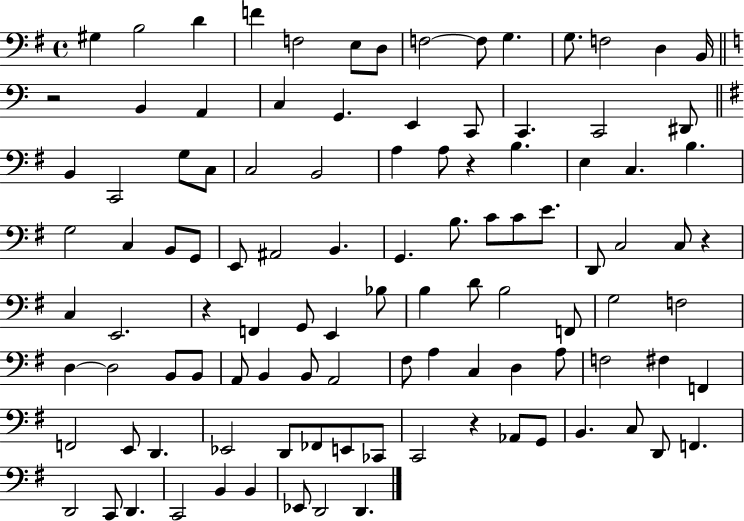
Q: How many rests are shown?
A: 5